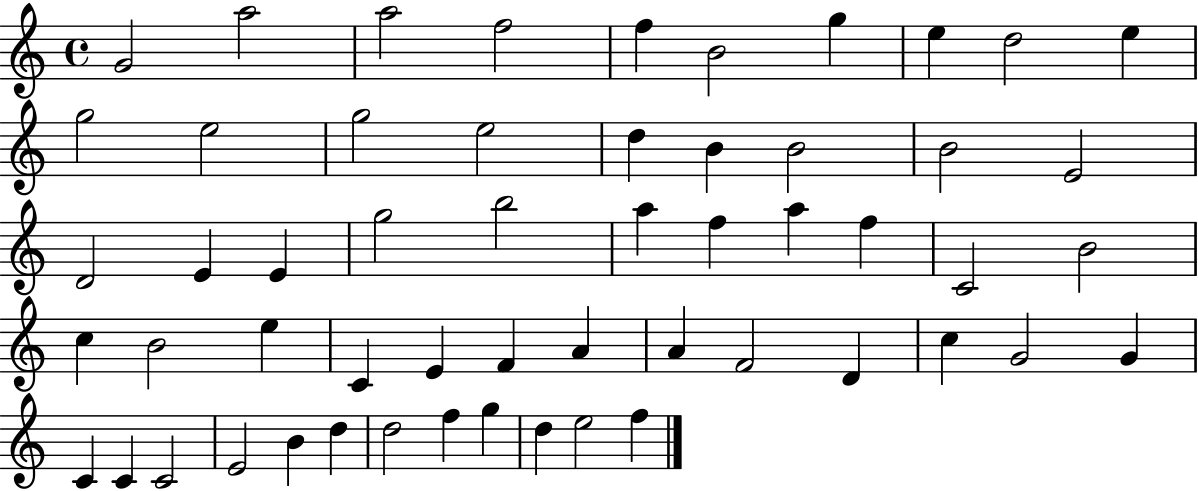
{
  \clef treble
  \time 4/4
  \defaultTimeSignature
  \key c \major
  g'2 a''2 | a''2 f''2 | f''4 b'2 g''4 | e''4 d''2 e''4 | \break g''2 e''2 | g''2 e''2 | d''4 b'4 b'2 | b'2 e'2 | \break d'2 e'4 e'4 | g''2 b''2 | a''4 f''4 a''4 f''4 | c'2 b'2 | \break c''4 b'2 e''4 | c'4 e'4 f'4 a'4 | a'4 f'2 d'4 | c''4 g'2 g'4 | \break c'4 c'4 c'2 | e'2 b'4 d''4 | d''2 f''4 g''4 | d''4 e''2 f''4 | \break \bar "|."
}